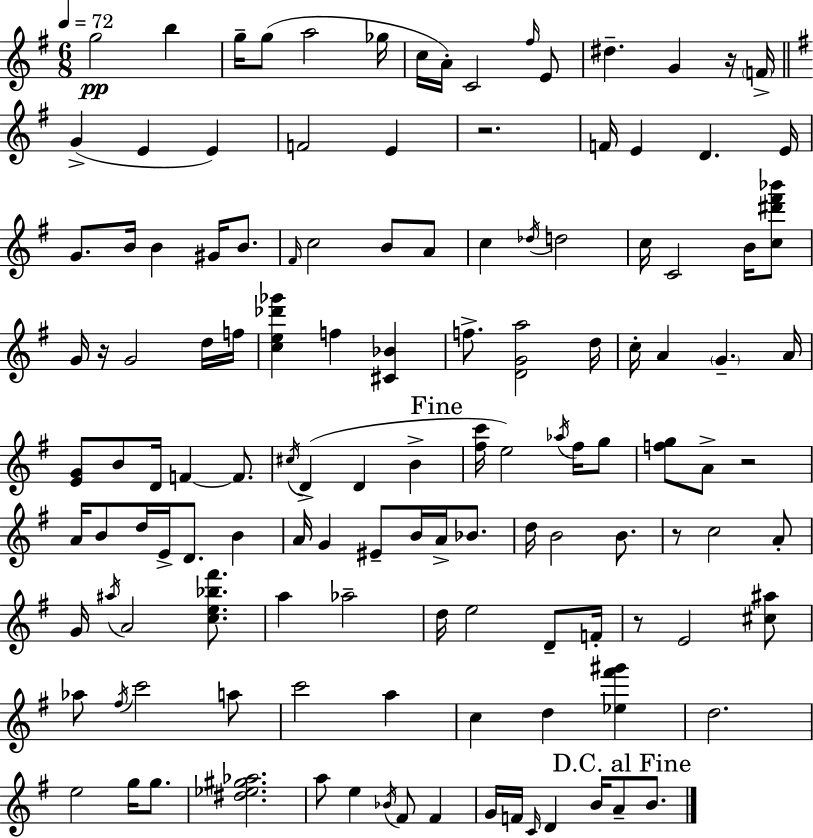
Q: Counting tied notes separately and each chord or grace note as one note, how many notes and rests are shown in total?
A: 130